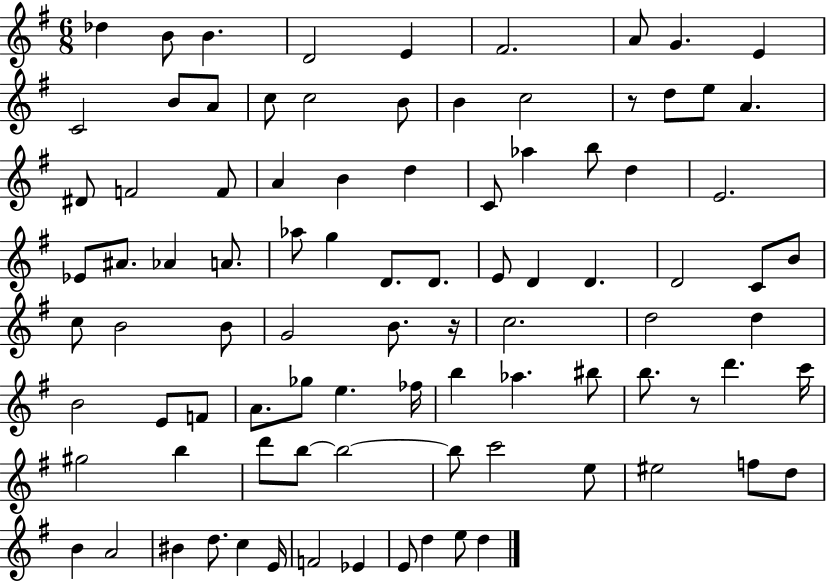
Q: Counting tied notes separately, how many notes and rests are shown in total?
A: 92